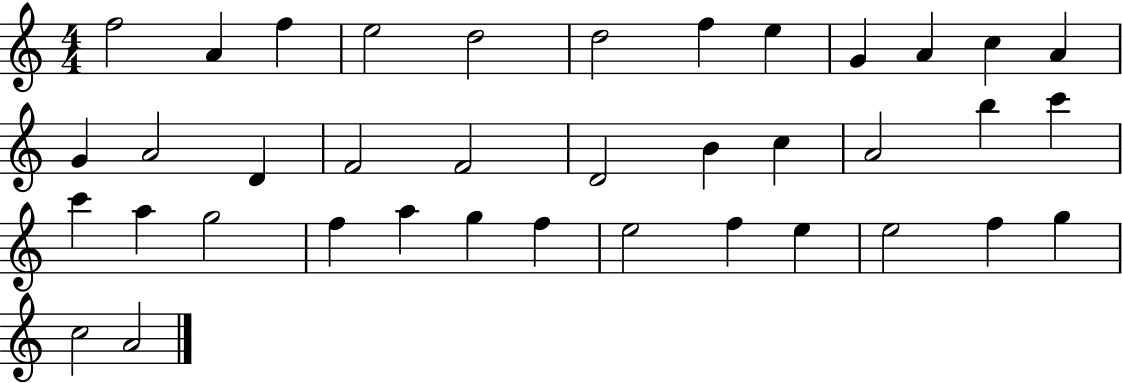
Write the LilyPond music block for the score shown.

{
  \clef treble
  \numericTimeSignature
  \time 4/4
  \key c \major
  f''2 a'4 f''4 | e''2 d''2 | d''2 f''4 e''4 | g'4 a'4 c''4 a'4 | \break g'4 a'2 d'4 | f'2 f'2 | d'2 b'4 c''4 | a'2 b''4 c'''4 | \break c'''4 a''4 g''2 | f''4 a''4 g''4 f''4 | e''2 f''4 e''4 | e''2 f''4 g''4 | \break c''2 a'2 | \bar "|."
}